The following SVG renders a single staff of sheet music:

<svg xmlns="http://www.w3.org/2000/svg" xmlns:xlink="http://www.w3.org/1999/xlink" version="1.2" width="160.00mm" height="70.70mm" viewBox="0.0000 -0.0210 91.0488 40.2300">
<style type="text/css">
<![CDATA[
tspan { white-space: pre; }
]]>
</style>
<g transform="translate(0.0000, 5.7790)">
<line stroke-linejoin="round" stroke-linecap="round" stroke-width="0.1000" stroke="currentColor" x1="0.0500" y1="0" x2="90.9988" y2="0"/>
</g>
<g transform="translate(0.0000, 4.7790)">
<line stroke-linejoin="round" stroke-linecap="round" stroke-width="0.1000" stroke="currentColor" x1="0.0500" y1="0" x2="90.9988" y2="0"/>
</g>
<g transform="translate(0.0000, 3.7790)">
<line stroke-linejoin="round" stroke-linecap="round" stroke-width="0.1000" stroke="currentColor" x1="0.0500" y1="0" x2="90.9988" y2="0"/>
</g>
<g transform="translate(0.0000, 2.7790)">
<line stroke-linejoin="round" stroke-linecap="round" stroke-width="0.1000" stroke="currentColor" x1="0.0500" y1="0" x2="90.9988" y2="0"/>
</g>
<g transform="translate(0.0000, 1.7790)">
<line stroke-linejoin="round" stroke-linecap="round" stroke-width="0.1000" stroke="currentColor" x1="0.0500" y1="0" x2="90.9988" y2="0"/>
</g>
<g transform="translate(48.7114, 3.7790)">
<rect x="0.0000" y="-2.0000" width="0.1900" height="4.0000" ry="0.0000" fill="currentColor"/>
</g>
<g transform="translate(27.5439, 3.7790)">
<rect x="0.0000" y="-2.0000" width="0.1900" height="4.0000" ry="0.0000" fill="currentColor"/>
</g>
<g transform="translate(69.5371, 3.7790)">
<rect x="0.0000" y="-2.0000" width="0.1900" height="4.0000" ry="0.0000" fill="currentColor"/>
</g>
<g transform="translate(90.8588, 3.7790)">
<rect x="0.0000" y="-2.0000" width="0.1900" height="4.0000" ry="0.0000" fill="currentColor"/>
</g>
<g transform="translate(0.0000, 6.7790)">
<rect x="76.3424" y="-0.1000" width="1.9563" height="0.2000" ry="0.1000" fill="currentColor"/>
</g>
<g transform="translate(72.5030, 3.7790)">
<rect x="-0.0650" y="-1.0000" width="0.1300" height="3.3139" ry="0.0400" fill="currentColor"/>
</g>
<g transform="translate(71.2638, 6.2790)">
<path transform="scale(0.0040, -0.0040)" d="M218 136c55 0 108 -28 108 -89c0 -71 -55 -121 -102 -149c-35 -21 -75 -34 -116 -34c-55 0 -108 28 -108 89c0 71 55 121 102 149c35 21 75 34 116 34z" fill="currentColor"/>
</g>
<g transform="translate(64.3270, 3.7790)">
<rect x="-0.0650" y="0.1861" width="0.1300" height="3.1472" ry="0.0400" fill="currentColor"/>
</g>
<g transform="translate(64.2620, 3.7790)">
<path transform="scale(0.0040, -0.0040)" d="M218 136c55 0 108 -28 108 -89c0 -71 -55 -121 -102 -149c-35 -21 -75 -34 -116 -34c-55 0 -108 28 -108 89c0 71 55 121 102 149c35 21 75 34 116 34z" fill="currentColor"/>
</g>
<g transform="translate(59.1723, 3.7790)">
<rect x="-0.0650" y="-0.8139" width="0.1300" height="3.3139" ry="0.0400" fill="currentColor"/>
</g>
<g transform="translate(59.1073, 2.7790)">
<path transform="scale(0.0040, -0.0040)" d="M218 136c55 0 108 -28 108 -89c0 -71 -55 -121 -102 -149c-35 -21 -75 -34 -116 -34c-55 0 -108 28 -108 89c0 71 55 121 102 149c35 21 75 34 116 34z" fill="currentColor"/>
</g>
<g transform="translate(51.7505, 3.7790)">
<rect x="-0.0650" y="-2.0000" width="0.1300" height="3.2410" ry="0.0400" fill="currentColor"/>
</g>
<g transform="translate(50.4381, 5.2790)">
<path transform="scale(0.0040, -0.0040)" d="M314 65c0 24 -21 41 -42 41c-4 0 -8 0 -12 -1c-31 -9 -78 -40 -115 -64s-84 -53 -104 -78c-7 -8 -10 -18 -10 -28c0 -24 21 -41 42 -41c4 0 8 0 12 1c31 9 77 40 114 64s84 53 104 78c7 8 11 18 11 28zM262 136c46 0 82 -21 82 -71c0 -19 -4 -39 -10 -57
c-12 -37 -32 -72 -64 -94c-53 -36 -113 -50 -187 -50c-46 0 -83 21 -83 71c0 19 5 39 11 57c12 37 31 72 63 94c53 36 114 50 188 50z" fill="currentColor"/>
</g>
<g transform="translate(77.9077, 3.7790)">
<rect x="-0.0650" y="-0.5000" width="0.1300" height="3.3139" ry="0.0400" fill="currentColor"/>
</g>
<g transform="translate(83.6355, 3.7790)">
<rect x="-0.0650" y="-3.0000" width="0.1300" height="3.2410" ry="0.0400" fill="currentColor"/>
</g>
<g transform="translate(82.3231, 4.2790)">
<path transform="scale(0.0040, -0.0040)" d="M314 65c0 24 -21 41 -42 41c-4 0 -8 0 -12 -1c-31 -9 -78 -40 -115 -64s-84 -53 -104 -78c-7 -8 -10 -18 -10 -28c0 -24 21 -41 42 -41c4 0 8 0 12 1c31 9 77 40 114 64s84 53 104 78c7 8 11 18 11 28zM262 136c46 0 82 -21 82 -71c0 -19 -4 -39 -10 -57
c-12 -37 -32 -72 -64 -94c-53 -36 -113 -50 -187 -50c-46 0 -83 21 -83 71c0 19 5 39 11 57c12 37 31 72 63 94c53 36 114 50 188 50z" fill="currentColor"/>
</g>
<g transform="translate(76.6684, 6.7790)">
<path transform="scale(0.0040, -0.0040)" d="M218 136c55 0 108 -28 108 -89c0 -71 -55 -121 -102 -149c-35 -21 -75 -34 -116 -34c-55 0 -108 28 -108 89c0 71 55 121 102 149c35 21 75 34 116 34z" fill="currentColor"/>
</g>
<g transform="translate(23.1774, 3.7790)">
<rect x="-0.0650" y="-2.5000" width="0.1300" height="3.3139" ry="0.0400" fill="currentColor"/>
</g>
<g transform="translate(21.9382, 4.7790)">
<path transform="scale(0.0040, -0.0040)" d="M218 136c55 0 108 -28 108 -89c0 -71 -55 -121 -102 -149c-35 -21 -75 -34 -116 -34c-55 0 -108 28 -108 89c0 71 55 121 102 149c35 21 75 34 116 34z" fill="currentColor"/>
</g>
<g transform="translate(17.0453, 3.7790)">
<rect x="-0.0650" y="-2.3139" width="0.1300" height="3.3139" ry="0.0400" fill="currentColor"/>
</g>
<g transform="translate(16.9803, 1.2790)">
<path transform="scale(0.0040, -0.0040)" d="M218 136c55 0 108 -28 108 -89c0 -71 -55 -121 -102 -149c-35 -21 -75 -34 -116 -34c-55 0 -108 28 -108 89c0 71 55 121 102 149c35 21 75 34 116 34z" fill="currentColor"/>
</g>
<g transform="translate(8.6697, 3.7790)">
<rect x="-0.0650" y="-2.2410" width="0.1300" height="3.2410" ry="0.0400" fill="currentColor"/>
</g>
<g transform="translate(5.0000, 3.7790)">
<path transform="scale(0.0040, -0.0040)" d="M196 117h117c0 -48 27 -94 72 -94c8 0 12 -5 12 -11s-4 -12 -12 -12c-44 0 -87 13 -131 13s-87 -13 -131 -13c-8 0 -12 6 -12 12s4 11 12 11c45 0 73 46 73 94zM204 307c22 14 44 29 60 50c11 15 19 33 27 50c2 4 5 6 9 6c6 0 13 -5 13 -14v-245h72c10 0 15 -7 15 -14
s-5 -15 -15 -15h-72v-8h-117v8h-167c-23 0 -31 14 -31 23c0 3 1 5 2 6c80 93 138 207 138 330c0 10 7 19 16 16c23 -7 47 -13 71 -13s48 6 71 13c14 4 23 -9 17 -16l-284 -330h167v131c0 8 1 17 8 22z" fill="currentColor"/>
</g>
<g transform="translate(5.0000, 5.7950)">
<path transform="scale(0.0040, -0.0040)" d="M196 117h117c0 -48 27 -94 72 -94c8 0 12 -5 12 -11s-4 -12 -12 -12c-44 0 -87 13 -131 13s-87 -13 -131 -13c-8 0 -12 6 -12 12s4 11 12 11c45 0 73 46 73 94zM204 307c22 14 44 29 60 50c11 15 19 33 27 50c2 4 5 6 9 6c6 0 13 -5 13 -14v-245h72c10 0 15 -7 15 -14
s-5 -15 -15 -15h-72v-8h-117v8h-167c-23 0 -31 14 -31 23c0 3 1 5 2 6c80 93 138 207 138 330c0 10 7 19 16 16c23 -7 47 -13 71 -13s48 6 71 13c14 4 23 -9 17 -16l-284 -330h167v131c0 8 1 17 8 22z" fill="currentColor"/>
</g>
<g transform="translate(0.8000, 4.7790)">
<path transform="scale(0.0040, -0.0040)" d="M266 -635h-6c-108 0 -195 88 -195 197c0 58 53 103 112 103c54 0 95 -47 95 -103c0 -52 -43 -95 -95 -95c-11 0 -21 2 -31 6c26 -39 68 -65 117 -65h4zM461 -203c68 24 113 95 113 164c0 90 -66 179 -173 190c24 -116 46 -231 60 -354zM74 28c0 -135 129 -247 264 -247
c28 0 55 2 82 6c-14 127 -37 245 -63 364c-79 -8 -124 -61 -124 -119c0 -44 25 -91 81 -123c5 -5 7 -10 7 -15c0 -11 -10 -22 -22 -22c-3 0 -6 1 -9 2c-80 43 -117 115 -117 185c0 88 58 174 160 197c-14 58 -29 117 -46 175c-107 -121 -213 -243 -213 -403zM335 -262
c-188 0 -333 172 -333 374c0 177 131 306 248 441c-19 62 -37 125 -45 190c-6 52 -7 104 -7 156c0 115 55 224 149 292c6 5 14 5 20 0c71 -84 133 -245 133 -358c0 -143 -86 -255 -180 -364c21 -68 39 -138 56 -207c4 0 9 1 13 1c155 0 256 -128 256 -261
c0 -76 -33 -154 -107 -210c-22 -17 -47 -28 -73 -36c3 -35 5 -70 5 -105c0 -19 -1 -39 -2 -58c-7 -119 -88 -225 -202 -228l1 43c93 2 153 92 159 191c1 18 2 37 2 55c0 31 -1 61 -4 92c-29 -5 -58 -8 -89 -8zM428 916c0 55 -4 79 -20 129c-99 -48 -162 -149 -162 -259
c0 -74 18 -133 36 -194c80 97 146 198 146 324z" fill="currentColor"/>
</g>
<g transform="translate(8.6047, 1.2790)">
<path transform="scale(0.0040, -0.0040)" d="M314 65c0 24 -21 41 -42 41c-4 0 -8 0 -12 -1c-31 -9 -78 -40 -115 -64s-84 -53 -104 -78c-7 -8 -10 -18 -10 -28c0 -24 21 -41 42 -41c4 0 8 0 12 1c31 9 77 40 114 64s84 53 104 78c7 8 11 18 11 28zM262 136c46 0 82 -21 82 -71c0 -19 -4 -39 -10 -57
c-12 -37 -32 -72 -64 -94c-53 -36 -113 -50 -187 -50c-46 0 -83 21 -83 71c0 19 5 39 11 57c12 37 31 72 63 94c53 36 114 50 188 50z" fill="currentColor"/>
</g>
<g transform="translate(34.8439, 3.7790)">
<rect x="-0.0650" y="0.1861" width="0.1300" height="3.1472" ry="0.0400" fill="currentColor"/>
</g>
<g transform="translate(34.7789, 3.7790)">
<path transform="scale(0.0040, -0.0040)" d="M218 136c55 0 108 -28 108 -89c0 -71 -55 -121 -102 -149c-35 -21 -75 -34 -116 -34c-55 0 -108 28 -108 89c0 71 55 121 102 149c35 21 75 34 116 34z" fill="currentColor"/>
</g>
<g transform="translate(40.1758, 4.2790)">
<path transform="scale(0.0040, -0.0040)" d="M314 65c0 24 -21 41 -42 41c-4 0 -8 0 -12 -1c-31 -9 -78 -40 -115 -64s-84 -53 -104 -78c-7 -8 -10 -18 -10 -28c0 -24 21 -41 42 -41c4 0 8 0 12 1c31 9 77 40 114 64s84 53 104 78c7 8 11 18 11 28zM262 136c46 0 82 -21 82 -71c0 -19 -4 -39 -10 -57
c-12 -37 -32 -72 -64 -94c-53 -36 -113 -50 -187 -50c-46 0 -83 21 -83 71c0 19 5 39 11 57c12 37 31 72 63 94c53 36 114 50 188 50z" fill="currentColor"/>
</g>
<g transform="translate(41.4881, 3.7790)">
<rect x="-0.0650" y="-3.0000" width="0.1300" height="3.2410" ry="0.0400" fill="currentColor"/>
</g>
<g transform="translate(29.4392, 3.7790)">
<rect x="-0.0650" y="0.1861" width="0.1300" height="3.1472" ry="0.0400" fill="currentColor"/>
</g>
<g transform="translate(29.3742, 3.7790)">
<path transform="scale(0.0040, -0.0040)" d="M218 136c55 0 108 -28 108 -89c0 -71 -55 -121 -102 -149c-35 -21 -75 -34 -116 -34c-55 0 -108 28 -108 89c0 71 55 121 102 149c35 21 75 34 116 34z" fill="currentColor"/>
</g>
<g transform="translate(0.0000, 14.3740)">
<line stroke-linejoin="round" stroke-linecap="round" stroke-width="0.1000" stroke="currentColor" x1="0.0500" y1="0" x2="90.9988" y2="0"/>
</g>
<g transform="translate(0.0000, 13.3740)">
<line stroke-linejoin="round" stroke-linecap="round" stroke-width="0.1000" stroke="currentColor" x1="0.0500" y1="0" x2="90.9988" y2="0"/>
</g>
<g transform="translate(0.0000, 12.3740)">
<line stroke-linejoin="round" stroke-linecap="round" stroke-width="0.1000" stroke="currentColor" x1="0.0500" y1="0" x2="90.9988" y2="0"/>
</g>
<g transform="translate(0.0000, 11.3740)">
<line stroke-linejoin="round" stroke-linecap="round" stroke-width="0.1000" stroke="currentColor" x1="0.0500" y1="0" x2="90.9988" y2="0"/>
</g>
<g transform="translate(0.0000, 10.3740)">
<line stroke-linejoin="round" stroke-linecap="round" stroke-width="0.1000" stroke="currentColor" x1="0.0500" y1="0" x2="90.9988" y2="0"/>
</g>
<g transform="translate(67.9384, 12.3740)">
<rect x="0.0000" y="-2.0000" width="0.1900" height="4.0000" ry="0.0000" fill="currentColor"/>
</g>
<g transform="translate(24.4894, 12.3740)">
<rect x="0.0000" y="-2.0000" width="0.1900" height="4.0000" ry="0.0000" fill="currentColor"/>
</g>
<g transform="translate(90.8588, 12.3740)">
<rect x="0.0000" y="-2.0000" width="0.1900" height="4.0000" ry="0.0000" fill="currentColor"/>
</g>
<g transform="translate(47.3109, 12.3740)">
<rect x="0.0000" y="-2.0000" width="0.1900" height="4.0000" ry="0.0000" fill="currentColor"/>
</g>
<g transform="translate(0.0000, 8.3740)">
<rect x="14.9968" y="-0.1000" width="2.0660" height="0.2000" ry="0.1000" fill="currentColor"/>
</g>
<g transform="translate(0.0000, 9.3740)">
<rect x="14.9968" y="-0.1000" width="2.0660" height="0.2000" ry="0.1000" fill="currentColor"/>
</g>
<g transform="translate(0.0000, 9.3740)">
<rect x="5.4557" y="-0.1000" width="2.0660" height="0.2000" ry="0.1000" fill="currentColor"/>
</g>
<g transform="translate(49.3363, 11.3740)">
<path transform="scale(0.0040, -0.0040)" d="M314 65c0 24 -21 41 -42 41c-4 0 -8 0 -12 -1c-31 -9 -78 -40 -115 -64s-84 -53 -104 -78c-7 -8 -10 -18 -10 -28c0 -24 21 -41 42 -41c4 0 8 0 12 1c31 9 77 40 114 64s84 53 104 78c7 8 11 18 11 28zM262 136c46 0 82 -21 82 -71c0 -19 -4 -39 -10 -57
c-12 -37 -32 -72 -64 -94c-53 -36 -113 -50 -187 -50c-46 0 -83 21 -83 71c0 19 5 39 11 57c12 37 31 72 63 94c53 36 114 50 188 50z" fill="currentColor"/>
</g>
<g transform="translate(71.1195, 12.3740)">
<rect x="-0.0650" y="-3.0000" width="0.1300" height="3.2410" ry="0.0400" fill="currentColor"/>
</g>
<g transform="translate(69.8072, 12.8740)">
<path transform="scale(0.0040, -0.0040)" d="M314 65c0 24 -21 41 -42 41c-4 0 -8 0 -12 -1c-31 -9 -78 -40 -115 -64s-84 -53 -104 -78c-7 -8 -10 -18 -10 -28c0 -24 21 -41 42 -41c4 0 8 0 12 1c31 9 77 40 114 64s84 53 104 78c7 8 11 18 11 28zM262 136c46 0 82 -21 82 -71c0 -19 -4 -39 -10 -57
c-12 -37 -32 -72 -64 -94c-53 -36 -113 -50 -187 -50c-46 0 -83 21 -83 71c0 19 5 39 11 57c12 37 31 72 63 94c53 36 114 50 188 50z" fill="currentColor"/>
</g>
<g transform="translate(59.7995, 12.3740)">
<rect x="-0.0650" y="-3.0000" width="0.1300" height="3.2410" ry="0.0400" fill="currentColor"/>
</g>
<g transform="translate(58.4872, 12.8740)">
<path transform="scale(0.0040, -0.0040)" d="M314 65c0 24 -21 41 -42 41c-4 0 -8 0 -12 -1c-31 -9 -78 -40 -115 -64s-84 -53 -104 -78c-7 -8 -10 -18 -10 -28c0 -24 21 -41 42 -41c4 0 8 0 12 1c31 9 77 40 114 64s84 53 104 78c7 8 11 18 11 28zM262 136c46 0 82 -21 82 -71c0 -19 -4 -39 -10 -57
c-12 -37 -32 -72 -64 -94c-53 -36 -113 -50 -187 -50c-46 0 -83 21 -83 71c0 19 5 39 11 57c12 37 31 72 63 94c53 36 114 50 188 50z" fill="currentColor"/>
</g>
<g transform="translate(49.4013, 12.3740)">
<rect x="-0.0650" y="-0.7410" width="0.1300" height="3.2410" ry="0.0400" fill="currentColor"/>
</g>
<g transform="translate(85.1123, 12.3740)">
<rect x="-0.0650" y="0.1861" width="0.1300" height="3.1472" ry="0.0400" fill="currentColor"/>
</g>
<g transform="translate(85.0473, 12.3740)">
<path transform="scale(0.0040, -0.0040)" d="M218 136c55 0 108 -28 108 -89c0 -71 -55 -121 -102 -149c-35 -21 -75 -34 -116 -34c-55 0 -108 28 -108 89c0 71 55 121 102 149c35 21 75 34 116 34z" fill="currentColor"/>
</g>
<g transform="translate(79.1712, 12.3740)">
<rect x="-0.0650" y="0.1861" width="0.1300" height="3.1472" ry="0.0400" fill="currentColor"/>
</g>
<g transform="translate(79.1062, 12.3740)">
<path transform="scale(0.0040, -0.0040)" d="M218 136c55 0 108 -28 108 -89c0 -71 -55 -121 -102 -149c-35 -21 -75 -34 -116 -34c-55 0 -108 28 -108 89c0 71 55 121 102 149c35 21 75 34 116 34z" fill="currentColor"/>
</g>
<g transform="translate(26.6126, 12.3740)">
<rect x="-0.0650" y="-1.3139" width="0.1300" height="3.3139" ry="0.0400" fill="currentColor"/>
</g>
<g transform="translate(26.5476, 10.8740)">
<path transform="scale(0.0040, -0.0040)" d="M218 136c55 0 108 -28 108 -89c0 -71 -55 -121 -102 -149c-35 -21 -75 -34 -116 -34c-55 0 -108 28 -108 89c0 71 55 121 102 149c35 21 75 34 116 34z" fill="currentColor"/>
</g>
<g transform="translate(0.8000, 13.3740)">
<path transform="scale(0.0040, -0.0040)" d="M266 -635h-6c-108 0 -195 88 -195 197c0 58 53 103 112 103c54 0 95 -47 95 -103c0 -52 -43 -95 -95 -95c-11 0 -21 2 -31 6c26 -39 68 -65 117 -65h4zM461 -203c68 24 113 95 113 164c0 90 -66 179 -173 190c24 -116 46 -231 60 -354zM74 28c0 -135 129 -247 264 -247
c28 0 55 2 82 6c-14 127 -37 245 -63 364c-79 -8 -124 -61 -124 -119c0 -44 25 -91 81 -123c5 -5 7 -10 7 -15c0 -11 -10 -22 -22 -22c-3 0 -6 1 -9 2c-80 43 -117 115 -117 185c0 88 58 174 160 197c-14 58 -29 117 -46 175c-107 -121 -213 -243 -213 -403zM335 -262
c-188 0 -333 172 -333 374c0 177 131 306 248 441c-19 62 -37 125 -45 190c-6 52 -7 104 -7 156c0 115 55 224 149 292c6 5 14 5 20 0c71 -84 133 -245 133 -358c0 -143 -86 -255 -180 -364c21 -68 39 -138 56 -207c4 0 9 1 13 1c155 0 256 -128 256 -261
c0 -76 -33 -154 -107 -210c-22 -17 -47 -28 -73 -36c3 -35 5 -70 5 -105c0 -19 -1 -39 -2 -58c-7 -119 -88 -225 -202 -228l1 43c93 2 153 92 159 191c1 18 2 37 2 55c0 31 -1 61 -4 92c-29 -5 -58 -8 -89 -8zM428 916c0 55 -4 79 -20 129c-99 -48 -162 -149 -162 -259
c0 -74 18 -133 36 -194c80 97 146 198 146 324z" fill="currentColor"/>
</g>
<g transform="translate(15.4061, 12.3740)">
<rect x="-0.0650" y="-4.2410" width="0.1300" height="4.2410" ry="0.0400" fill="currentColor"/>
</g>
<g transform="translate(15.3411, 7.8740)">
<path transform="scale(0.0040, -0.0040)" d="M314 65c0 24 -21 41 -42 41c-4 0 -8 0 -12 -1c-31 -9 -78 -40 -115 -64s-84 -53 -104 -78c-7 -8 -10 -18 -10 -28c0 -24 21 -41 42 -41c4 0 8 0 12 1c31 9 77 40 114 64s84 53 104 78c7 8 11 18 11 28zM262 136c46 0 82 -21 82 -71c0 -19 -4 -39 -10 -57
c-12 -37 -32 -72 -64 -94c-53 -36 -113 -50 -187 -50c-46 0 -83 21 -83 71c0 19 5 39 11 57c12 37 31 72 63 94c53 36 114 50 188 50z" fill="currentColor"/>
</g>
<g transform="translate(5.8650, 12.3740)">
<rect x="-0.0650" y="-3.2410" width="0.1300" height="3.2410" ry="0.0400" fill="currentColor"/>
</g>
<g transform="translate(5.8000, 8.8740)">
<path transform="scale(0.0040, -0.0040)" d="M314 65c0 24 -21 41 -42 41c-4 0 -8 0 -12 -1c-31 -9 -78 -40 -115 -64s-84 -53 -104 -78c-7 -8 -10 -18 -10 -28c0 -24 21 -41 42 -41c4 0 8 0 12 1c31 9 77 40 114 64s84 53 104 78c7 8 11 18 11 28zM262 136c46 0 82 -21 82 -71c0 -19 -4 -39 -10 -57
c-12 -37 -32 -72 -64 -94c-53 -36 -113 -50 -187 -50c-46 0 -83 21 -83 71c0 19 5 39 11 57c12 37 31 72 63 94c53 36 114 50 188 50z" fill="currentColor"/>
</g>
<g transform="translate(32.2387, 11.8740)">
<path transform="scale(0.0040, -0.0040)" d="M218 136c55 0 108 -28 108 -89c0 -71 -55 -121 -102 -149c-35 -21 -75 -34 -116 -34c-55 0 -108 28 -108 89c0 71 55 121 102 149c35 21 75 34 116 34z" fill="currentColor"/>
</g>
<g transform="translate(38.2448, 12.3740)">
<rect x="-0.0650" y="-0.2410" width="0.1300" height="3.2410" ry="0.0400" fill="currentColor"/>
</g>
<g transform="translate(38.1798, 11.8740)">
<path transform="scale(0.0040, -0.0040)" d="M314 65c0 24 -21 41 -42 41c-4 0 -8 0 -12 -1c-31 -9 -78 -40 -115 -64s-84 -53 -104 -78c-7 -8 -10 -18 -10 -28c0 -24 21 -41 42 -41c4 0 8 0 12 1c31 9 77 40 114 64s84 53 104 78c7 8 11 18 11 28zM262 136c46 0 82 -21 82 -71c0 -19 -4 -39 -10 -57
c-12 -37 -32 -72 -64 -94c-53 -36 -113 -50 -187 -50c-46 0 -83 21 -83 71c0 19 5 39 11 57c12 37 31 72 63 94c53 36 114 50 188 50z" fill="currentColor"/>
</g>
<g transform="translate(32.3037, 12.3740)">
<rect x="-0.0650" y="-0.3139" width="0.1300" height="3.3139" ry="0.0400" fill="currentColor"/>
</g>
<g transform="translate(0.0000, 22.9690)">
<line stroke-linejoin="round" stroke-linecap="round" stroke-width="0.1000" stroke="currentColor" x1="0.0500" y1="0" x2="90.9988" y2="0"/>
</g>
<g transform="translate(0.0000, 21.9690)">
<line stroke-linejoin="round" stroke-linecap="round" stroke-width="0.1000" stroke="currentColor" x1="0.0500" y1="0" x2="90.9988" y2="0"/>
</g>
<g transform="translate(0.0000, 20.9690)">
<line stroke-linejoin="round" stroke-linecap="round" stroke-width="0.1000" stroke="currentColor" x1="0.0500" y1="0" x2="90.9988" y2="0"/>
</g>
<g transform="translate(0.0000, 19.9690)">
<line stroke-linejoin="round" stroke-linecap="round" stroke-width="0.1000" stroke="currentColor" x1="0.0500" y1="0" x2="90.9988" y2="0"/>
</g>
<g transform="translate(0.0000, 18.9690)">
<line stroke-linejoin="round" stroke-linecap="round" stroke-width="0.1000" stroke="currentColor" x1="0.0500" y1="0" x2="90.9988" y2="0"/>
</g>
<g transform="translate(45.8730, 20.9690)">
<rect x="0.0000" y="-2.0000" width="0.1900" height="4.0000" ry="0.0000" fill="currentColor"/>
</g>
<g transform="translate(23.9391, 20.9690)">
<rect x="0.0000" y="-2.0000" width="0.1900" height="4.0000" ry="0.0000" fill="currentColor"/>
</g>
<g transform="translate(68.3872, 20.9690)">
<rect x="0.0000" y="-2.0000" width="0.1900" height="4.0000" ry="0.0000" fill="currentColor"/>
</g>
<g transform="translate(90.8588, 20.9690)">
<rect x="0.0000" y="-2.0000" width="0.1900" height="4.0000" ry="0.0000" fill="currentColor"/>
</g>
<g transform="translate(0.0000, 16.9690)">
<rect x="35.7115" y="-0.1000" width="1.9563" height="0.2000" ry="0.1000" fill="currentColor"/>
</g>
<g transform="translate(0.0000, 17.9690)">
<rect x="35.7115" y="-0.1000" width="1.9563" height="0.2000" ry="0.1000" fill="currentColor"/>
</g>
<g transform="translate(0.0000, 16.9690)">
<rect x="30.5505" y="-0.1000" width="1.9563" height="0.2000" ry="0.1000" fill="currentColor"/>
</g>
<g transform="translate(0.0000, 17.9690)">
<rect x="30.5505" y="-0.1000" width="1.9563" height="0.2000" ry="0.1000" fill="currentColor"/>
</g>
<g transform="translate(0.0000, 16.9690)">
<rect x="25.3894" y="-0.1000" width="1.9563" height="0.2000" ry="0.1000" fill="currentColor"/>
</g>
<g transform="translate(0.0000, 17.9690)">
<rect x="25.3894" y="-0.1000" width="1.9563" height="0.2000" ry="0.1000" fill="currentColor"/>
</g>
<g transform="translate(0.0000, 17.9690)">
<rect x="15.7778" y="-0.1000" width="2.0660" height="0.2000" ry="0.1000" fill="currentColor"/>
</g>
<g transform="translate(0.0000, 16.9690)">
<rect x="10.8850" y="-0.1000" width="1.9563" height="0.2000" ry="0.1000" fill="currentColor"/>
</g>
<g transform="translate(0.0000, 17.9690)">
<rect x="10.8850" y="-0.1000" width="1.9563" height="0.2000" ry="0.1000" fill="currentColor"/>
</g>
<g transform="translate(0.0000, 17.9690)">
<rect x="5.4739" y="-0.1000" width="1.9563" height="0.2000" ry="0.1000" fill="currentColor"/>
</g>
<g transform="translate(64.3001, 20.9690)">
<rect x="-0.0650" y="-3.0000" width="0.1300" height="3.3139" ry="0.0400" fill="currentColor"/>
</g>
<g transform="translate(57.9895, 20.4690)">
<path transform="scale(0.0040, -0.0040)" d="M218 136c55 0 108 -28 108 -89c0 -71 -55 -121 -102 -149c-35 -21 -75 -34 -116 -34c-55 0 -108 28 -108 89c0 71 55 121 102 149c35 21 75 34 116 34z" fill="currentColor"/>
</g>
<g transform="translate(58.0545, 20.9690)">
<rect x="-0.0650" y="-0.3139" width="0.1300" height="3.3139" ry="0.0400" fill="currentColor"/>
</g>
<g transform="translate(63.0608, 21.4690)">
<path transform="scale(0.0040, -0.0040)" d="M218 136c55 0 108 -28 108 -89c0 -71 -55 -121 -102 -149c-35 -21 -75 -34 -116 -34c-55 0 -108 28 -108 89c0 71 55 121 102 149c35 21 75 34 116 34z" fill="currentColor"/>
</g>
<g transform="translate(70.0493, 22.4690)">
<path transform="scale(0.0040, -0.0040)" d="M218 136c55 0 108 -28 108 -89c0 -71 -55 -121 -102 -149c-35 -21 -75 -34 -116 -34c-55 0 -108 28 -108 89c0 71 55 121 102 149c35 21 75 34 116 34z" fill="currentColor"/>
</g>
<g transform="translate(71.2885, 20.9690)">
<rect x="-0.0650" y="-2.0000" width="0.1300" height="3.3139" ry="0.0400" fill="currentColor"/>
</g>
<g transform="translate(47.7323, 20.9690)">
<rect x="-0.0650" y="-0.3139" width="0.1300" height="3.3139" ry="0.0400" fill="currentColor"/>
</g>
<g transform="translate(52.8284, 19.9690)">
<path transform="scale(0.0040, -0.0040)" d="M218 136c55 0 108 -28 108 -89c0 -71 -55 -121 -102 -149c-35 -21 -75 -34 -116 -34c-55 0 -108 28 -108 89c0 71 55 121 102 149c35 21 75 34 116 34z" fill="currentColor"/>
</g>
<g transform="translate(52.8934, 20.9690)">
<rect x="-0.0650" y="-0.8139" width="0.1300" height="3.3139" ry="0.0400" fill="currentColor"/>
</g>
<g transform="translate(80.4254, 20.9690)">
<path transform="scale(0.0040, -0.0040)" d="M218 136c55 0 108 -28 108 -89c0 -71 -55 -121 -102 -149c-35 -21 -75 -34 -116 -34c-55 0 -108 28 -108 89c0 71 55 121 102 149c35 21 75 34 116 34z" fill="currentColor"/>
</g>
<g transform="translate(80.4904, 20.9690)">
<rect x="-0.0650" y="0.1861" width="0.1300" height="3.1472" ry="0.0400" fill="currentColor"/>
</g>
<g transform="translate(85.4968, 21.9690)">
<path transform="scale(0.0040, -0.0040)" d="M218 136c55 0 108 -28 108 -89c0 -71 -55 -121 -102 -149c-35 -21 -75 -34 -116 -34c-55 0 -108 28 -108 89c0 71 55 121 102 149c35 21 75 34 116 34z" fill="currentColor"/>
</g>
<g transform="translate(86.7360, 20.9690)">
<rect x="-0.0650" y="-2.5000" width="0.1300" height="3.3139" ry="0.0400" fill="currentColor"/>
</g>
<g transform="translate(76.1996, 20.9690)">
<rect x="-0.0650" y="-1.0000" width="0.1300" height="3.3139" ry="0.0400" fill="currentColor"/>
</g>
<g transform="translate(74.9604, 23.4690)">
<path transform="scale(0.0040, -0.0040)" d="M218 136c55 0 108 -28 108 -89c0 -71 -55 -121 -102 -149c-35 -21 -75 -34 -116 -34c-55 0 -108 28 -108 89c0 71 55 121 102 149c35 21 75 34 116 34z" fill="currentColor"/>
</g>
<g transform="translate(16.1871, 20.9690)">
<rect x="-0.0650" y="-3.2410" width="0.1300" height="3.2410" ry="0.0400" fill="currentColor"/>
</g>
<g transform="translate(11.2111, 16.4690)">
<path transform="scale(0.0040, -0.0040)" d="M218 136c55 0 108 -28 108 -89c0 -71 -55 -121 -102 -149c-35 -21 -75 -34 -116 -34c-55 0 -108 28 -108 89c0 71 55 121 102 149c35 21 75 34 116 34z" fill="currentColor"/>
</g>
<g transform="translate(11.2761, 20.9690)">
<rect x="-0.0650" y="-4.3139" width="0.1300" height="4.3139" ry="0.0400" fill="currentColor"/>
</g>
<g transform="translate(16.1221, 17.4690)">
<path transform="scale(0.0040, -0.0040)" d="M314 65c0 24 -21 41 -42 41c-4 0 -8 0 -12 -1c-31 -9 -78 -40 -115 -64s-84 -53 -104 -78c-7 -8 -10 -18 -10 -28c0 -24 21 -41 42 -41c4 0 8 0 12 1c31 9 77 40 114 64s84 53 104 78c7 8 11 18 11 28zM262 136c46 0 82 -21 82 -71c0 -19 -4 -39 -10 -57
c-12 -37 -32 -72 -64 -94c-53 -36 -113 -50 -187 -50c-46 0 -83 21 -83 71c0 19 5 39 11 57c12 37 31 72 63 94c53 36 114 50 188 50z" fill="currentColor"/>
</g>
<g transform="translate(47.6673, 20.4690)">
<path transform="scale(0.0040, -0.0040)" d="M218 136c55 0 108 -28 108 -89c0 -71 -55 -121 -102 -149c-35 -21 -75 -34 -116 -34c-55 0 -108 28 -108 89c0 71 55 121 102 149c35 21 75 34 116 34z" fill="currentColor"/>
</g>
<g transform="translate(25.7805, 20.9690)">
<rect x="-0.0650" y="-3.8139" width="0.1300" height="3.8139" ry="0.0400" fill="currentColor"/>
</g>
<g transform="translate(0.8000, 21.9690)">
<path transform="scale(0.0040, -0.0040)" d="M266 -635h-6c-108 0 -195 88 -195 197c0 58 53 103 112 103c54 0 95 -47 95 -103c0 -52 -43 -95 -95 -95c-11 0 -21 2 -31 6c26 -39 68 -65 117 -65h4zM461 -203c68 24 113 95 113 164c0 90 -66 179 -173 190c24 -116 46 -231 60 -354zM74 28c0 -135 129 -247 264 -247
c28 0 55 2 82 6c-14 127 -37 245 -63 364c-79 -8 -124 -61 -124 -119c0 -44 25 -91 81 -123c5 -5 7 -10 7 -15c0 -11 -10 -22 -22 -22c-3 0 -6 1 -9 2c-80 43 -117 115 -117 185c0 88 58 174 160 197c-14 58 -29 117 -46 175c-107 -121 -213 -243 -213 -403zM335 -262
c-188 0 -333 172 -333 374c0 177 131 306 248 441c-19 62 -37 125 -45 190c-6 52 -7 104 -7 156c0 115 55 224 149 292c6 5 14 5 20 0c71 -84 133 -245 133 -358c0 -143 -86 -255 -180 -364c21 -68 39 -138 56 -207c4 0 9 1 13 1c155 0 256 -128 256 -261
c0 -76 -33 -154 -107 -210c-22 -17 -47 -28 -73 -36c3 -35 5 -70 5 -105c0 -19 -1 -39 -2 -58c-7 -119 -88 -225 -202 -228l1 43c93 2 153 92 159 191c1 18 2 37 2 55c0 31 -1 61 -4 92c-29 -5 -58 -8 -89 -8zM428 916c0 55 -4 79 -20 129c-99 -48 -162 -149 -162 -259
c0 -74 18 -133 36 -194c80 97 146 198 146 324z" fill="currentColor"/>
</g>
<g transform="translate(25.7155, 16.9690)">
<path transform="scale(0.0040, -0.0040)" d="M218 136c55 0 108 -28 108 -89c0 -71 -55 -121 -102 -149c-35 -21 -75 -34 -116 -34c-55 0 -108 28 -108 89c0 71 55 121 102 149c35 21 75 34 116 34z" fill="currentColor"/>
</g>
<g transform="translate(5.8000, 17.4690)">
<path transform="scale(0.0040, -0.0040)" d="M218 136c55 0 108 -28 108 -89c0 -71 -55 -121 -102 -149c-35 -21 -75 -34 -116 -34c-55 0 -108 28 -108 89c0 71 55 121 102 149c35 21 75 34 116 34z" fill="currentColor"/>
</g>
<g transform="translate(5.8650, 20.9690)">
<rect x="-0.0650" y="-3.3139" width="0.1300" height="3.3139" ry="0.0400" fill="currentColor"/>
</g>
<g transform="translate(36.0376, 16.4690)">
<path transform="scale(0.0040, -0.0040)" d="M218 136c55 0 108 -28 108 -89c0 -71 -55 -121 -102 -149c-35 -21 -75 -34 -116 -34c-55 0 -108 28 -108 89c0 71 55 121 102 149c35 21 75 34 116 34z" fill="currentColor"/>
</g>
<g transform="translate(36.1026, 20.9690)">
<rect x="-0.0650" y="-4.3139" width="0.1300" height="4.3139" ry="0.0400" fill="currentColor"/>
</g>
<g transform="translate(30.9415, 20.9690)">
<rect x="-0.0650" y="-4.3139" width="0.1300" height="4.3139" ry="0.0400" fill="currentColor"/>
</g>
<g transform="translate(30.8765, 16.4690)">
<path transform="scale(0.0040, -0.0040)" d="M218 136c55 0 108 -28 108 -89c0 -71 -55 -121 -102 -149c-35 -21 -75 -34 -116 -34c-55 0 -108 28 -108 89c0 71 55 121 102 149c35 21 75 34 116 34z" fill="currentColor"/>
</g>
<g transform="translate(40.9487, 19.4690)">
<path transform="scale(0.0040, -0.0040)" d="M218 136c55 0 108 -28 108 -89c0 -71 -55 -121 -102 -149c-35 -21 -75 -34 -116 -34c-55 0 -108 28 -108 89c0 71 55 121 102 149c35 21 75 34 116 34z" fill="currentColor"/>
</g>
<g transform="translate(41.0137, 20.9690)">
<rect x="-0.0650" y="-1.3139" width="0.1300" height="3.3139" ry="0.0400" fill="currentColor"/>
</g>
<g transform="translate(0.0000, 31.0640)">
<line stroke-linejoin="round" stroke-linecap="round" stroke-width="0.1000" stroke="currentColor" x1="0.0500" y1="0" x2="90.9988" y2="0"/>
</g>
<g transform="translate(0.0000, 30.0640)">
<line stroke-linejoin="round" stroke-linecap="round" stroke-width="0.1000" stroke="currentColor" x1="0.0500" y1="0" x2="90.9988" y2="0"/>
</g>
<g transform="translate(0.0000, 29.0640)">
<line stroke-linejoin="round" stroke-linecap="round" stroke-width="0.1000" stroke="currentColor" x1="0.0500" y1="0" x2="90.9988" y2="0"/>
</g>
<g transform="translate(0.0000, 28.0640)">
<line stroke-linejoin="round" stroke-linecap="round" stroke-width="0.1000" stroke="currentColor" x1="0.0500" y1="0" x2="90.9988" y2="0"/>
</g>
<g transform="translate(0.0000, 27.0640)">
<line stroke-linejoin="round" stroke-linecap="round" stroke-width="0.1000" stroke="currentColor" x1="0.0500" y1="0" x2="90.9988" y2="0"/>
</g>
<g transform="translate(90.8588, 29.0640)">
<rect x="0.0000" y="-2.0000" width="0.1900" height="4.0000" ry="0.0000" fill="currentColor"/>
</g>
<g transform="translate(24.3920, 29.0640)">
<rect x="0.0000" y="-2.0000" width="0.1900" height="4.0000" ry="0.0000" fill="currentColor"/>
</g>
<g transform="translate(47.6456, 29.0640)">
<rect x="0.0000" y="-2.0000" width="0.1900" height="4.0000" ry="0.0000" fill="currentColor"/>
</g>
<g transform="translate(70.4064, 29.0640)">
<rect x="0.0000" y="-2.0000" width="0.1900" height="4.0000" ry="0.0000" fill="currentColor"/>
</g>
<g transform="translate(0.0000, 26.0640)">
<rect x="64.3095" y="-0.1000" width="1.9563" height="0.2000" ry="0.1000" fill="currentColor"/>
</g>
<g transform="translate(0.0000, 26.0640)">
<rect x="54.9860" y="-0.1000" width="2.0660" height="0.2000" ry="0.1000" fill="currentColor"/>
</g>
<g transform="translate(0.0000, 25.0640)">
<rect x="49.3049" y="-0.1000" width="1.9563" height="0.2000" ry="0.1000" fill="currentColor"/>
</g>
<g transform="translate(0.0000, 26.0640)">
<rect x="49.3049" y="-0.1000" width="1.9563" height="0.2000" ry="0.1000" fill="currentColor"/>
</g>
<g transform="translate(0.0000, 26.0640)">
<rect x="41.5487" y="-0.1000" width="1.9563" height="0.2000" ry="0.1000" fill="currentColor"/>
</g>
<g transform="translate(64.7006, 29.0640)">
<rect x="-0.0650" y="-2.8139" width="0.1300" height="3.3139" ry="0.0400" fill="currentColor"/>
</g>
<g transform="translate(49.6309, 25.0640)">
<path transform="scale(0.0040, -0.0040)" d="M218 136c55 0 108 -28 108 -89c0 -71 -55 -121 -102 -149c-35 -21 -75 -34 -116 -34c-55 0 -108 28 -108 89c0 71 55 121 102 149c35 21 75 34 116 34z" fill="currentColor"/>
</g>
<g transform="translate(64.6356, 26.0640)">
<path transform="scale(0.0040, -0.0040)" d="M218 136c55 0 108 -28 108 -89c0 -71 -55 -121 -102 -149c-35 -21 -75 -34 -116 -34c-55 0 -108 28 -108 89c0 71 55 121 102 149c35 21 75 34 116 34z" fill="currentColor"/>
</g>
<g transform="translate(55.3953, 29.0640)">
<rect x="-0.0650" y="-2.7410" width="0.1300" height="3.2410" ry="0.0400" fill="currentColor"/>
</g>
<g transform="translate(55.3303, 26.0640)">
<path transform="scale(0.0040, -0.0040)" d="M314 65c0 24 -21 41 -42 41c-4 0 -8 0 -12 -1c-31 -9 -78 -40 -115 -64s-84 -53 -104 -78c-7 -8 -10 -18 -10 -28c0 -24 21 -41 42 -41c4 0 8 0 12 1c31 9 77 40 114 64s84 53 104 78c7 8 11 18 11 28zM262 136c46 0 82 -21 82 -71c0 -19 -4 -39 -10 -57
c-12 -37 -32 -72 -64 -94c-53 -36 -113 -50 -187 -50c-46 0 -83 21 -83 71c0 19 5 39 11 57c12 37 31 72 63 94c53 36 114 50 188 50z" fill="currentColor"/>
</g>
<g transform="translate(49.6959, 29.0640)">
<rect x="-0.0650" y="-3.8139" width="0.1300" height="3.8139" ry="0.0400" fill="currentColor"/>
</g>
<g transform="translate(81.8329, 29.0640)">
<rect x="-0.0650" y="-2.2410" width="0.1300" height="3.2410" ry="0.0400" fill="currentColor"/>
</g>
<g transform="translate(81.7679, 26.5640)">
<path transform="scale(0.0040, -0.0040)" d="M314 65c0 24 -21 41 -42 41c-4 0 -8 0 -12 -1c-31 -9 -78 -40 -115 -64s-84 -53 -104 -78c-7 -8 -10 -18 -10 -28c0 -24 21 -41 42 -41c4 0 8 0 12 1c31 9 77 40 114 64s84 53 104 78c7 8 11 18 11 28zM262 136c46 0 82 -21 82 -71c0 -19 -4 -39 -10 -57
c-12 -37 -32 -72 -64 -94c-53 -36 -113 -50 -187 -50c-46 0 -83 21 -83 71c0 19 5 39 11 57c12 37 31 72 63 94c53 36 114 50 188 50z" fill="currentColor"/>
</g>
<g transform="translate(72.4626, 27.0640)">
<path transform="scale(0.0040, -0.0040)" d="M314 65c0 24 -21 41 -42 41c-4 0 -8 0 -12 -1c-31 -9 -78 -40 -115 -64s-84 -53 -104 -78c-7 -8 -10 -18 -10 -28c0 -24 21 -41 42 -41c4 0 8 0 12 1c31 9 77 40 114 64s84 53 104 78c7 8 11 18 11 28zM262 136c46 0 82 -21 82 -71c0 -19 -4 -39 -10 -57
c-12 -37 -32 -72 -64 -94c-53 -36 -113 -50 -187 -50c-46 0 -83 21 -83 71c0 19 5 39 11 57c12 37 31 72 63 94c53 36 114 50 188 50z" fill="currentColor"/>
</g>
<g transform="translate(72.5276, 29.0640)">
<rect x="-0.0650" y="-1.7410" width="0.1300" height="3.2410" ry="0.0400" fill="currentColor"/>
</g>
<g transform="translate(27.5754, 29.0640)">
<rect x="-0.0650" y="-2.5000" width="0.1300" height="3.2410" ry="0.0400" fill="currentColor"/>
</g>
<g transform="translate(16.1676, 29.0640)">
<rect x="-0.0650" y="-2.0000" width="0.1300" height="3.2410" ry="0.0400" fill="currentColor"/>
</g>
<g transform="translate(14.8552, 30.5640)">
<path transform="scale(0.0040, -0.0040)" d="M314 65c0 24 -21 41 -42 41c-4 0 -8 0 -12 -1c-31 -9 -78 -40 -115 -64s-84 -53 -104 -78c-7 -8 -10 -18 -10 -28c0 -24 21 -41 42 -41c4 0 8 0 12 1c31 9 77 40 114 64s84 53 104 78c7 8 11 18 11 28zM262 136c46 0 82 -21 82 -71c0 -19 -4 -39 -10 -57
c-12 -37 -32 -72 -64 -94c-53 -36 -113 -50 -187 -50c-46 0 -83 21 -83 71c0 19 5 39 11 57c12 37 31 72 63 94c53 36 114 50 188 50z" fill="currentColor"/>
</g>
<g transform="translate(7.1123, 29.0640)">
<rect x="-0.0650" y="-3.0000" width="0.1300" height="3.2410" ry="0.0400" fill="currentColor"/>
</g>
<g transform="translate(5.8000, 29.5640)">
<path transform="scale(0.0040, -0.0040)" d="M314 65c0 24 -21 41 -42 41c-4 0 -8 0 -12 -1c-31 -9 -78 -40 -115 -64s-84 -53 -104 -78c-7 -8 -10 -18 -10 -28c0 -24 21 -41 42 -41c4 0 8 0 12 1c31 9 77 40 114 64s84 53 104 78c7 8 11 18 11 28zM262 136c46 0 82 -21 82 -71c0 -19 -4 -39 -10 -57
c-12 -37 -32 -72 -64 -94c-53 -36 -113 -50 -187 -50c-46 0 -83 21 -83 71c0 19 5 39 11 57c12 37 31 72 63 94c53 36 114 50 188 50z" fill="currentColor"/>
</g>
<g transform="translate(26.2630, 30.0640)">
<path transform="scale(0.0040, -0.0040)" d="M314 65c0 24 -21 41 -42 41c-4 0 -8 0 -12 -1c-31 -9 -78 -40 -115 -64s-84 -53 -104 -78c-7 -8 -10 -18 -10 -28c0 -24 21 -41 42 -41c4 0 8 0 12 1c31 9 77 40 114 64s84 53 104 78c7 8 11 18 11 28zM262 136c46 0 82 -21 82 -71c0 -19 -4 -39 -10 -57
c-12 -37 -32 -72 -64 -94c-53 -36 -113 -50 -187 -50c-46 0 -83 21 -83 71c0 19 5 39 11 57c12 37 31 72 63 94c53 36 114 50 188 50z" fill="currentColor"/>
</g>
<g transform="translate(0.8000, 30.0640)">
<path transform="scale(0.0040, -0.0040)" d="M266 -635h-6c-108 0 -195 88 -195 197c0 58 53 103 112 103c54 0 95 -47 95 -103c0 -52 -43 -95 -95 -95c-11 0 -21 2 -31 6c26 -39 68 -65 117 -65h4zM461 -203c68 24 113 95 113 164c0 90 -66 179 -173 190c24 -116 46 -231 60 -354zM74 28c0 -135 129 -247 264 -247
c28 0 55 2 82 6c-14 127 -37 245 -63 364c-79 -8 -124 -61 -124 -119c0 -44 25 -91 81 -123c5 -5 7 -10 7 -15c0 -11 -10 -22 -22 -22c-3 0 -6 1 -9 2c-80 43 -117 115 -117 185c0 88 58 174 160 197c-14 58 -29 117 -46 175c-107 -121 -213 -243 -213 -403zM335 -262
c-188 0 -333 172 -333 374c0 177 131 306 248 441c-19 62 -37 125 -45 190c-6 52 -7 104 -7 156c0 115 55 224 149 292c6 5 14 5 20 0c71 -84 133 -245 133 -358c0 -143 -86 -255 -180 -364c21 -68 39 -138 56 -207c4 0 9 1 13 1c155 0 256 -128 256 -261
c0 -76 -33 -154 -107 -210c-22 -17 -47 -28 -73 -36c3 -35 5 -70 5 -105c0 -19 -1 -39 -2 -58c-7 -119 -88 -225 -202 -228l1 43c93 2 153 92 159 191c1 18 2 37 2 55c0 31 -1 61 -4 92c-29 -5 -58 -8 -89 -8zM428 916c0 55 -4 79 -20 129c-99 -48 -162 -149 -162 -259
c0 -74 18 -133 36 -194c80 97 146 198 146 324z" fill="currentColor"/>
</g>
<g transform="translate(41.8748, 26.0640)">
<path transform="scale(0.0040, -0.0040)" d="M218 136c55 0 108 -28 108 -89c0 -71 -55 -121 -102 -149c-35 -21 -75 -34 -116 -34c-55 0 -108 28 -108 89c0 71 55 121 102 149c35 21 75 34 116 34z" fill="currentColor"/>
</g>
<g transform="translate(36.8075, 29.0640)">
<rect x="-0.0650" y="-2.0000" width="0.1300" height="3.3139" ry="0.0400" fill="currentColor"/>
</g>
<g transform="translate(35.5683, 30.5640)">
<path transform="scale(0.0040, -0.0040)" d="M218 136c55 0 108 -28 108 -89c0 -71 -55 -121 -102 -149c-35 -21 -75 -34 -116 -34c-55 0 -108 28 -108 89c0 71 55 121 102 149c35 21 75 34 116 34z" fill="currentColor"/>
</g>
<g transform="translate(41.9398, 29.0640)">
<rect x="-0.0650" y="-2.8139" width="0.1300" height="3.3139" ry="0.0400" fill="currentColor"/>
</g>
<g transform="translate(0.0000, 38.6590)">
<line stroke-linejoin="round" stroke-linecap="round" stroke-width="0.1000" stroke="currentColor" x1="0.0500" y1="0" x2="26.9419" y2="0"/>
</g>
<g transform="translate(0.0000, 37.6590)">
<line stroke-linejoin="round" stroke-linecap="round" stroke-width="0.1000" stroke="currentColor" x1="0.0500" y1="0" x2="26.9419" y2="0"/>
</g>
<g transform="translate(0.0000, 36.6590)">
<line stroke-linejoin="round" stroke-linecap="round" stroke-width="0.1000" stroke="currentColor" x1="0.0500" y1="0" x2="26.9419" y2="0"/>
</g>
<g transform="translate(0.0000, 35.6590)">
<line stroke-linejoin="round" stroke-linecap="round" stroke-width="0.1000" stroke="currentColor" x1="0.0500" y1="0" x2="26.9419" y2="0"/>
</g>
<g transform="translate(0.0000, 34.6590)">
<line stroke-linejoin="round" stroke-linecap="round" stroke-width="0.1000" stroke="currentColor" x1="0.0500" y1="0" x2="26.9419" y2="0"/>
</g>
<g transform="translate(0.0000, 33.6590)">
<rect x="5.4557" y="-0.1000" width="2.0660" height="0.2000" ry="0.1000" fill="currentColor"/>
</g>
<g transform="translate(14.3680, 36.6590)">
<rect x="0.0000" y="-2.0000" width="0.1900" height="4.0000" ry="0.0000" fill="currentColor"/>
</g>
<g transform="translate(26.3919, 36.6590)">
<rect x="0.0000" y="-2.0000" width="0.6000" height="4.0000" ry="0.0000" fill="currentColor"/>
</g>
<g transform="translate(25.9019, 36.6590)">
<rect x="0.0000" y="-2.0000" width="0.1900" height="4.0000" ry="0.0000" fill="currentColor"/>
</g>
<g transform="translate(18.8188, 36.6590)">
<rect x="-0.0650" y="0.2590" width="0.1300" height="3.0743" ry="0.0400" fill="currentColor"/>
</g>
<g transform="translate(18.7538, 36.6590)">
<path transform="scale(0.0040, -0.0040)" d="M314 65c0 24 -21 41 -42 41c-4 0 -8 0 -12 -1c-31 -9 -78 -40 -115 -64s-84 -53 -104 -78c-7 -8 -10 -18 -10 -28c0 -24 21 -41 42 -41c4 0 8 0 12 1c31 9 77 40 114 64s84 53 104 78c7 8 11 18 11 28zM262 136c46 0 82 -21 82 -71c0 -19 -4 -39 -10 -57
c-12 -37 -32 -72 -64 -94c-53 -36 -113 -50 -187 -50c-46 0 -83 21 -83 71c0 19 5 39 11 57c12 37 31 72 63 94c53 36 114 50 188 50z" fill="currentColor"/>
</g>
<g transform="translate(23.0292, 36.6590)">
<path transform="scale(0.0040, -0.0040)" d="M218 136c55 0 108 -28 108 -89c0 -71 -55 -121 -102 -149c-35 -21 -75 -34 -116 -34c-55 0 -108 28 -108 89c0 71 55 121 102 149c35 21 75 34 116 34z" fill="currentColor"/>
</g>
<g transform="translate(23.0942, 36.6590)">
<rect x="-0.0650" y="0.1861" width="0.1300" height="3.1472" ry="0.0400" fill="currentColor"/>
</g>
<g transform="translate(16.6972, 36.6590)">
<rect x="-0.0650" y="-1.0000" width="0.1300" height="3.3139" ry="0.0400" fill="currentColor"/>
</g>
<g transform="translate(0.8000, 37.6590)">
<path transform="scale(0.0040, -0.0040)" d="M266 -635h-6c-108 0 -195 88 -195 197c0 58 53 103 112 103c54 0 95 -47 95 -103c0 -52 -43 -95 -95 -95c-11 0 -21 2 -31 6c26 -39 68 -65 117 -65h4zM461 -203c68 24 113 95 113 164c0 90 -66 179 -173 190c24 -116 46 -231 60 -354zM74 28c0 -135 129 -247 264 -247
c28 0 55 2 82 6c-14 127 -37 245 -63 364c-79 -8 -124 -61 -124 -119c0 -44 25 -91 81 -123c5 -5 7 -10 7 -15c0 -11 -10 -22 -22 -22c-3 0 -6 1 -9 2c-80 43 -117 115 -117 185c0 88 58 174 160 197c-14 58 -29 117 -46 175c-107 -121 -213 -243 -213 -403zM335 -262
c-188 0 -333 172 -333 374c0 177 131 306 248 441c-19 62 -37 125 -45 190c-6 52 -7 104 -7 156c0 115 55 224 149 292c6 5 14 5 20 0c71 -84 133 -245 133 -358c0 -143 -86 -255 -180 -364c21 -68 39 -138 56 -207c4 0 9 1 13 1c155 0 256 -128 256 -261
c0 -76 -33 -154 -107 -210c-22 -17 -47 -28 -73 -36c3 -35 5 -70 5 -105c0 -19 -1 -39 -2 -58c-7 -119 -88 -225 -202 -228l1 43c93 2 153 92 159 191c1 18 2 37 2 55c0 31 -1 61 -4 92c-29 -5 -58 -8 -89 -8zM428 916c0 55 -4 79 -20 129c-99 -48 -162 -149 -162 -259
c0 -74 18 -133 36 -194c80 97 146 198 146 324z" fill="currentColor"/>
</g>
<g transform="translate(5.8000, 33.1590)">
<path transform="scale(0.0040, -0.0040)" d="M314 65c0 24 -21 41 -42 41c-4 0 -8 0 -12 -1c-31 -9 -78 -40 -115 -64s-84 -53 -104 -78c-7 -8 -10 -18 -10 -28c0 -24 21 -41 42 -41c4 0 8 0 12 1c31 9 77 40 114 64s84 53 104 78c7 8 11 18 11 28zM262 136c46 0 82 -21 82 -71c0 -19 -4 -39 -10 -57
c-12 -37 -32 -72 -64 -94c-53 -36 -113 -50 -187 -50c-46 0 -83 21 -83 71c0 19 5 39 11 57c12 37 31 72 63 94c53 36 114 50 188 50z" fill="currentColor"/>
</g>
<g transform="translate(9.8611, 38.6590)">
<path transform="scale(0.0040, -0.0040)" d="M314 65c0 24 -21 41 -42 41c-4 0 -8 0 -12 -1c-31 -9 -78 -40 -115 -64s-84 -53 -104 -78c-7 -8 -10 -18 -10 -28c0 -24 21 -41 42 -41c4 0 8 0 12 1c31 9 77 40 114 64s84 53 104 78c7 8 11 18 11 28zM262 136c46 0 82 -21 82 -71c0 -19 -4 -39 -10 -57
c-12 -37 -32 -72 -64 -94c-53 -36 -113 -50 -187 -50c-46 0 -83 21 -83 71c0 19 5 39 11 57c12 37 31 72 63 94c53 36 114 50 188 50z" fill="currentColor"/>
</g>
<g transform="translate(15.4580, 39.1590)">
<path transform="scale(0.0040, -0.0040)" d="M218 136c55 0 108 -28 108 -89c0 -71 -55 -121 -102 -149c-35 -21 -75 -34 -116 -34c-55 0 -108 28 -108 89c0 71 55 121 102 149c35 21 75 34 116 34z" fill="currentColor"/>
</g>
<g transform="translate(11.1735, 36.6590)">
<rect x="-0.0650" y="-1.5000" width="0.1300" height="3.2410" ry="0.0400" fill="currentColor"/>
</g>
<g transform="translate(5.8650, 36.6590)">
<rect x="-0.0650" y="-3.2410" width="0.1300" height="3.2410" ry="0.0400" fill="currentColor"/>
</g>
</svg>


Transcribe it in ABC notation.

X:1
T:
M:4/4
L:1/8
K:C
g4 g2 G2 | B2 B2 A4 | F4 d2 B2 | D2 C2 A4 |
b4 d'4 | e2 c2 c4 | d4 A4 | A4 B2 B2 |
b2 d'2 b4 | c'2 d'2 d'2 e2 | c2 d2 c2 A2 | F2 D2 B2 G2 |
A4 F4 | G4 F2 a2 | c'2 a4 a2 | f4 g4 |
b4 E4 | D2 B4 B2 |]